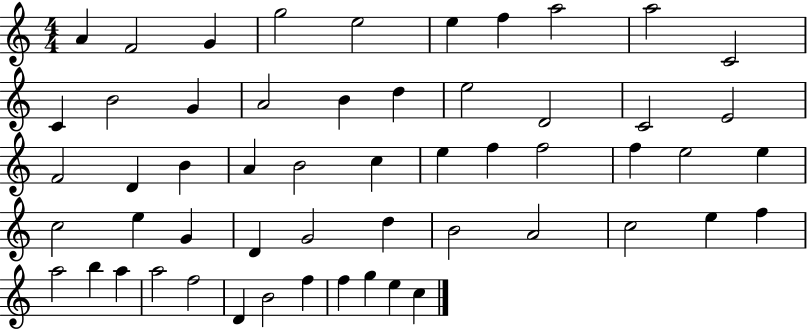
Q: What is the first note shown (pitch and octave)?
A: A4